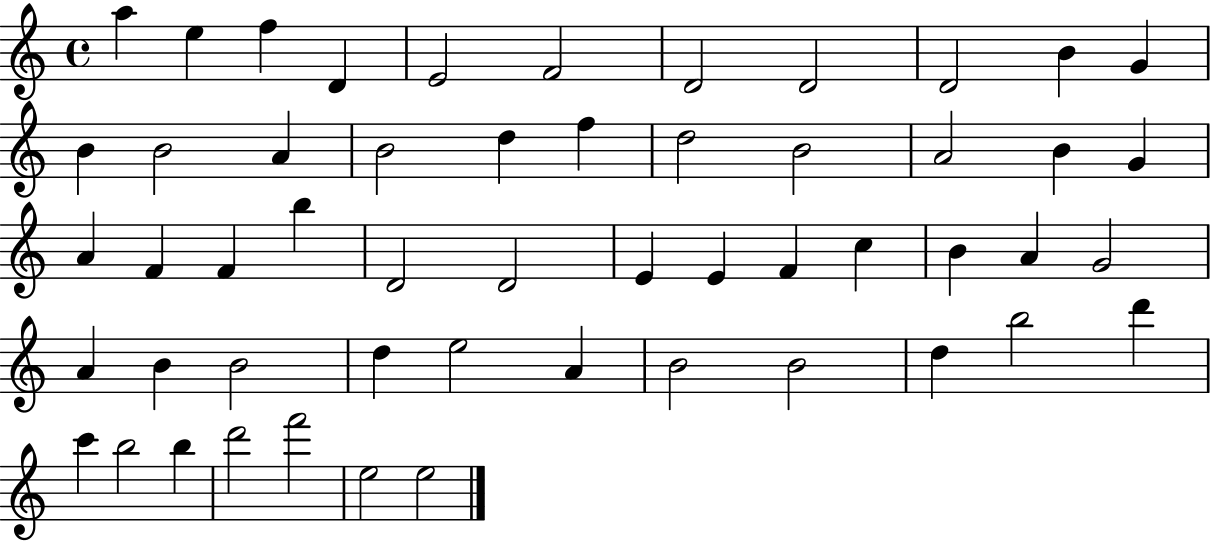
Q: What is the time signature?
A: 4/4